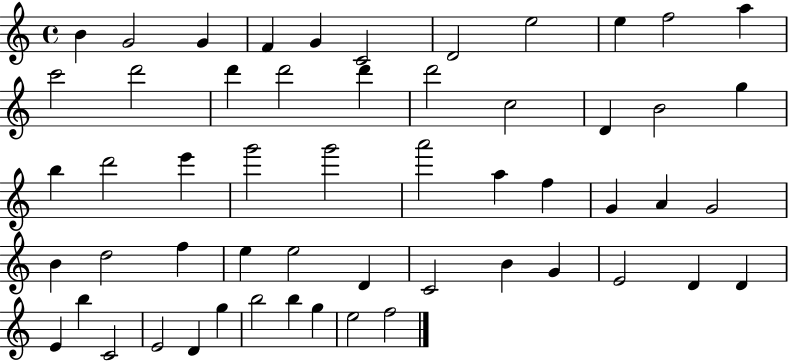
B4/q G4/h G4/q F4/q G4/q C4/h D4/h E5/h E5/q F5/h A5/q C6/h D6/h D6/q D6/h D6/q D6/h C5/h D4/q B4/h G5/q B5/q D6/h E6/q G6/h G6/h A6/h A5/q F5/q G4/q A4/q G4/h B4/q D5/h F5/q E5/q E5/h D4/q C4/h B4/q G4/q E4/h D4/q D4/q E4/q B5/q C4/h E4/h D4/q G5/q B5/h B5/q G5/q E5/h F5/h